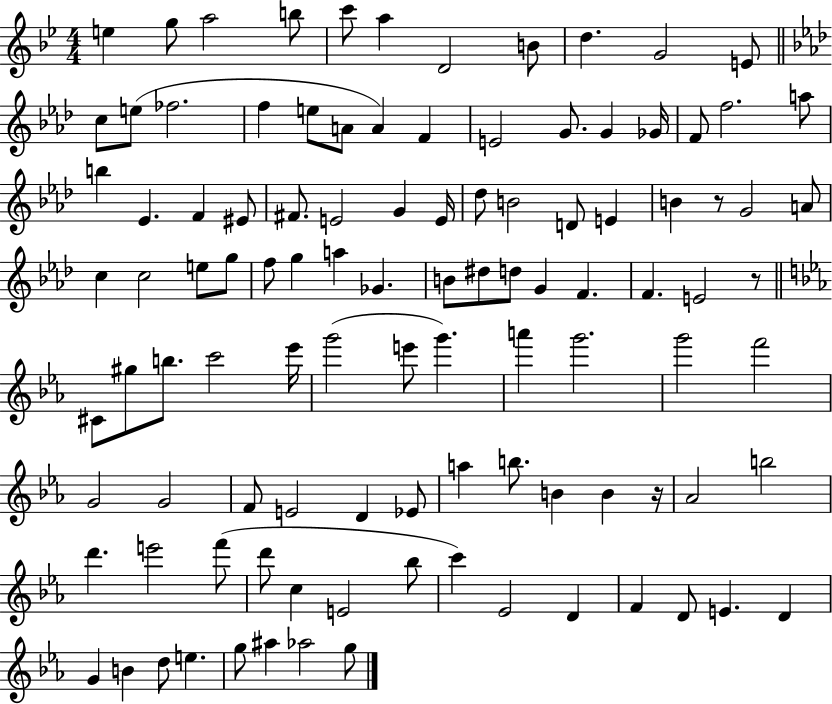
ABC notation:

X:1
T:
M:4/4
L:1/8
K:Bb
=e2 g a4 =b | c' a2 D4 =B | d3 G4 =E ||
K:Ab
c (=e _f6 | f2 =e =A =A2) F2 | =E4 G3/2 G2 _G/2 | F f6 =a |
=b2 E3 F2 ^E | ^F3/2 =E4 G2 =E/2 | d =B4 =D =E2 | =B2 z G4 =A |
c2 c4 =e g | f g2 =a2 _G3 | =B ^d =d G2 F3 | F3 =E4 z ||
K:Eb
^C ^g =b3/2 =c'4 e'/2 | (g'4 =e' g'3) | =a'2 g'6 | g'4 f'4 |
G4 G4 | F =E4 D2 _E | =a2 =b3/2 =B2 =B2 z/2 | A4 =b4 |
d'3 =e'4 (f' | d' c2 =E4 b | c'2) E4 D2 | F2 D =E3 D2 |
G2 =B2 d =e3 | g ^a2 _a4 g |]